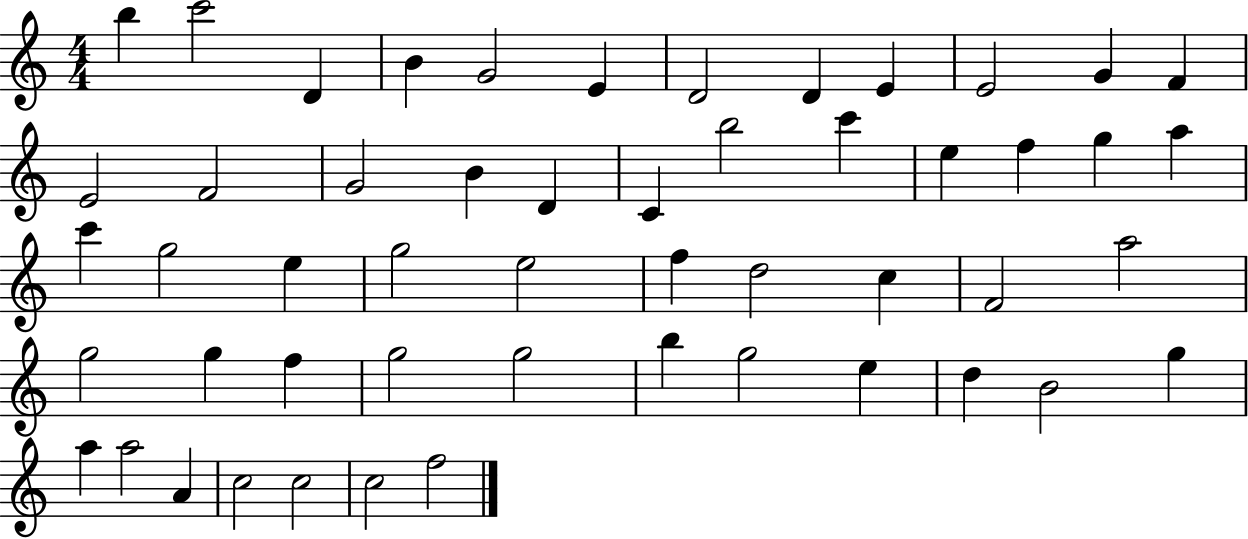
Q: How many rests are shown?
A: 0